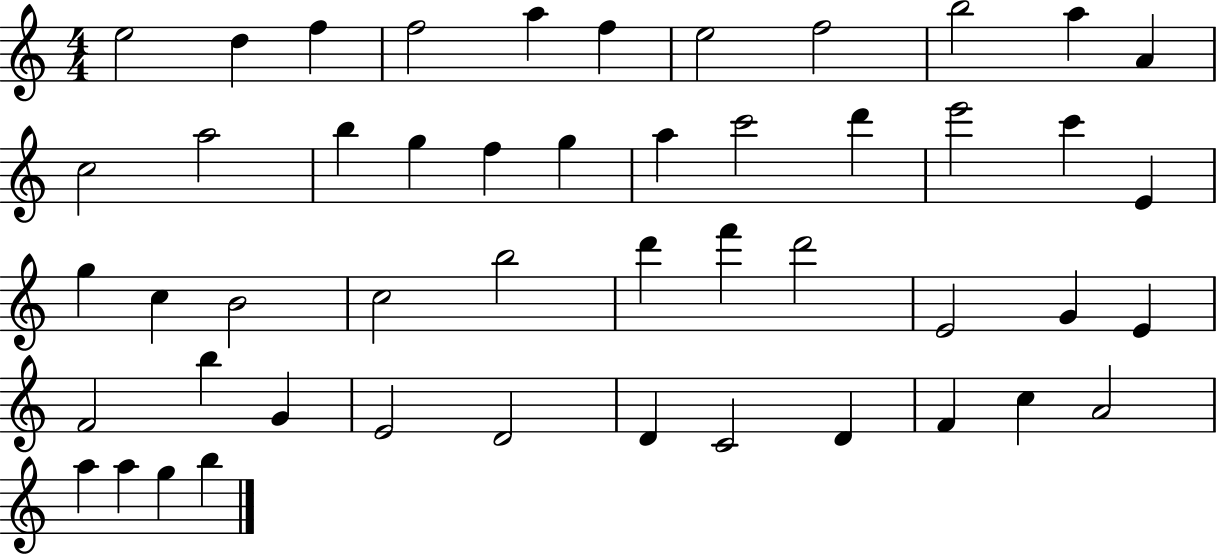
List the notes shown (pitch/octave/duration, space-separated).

E5/h D5/q F5/q F5/h A5/q F5/q E5/h F5/h B5/h A5/q A4/q C5/h A5/h B5/q G5/q F5/q G5/q A5/q C6/h D6/q E6/h C6/q E4/q G5/q C5/q B4/h C5/h B5/h D6/q F6/q D6/h E4/h G4/q E4/q F4/h B5/q G4/q E4/h D4/h D4/q C4/h D4/q F4/q C5/q A4/h A5/q A5/q G5/q B5/q